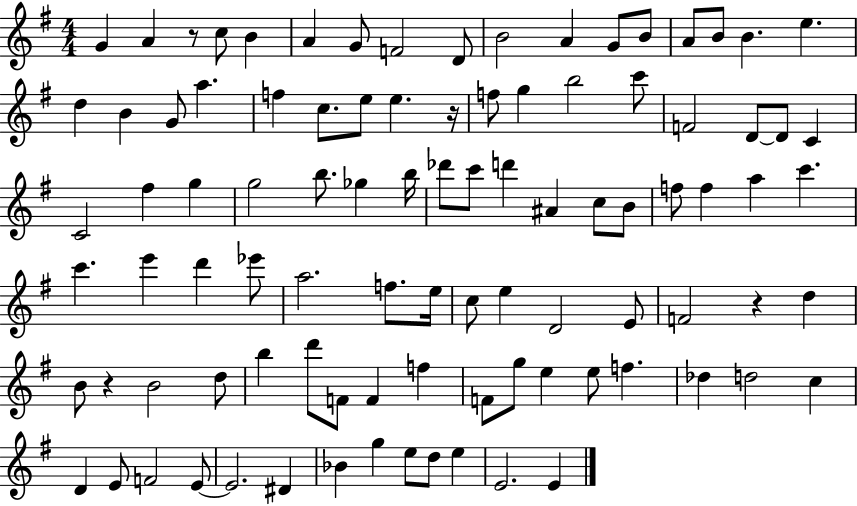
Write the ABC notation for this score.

X:1
T:
M:4/4
L:1/8
K:G
G2 A2 z c B2 | A2 G =F4 D | B4 A2 G B | A B B3 e3 |
d2 B2 G a3 | =f2 c3/2 e e3 z/2 | =f g2 b4 c' | =F4 D- D C2 |
C4 f2 g2 | g4 b3/2 _g2 b/2 | _d' c' =d'2 ^A2 c B | =f =f2 a2 c'3 |
c'3 e'2 d'2 _e' | a6 =f3/2 e/2 | c e2 D4 E | =F4 z2 d2 |
B z2 B4 d | b2 d' =F =F2 =f2 | =F g e2 e =f3 | _d2 =d4 c2 |
D2 E =F4 E- | E6 ^D2 | _B2 g2 e d e2 | E6 E2 |]